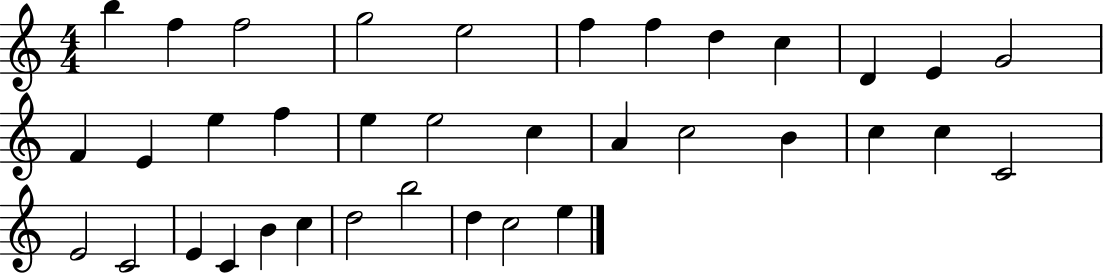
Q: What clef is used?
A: treble